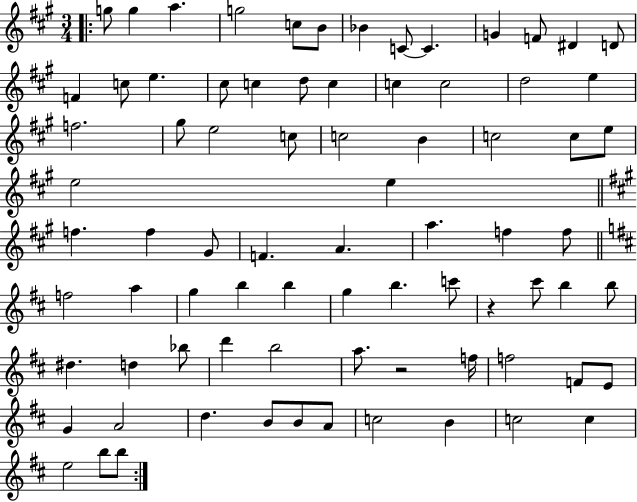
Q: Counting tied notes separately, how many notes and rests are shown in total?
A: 79